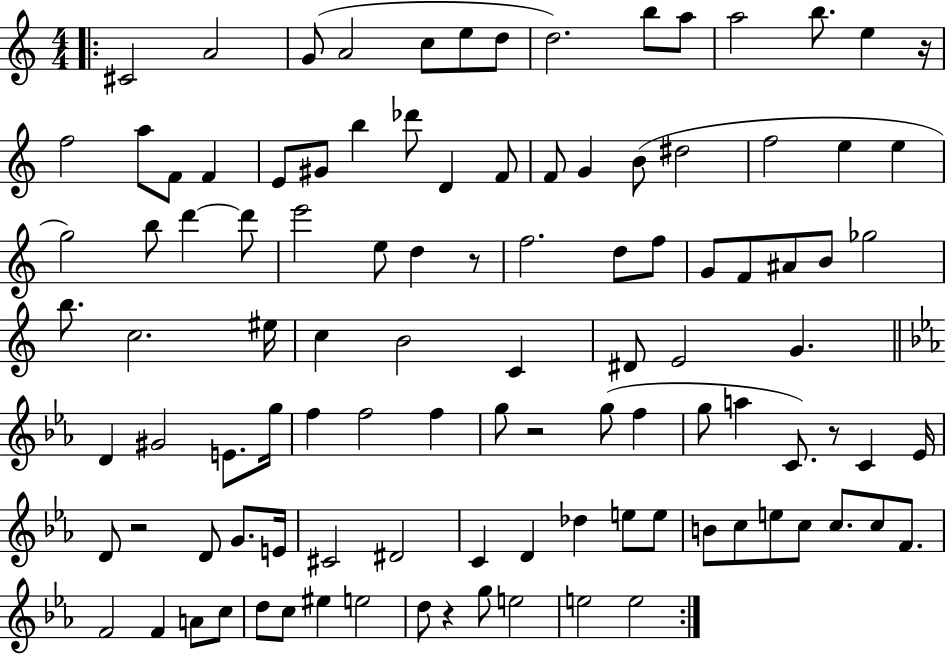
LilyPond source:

{
  \clef treble
  \numericTimeSignature
  \time 4/4
  \key c \major
  \repeat volta 2 { \bar ".|:" cis'2 a'2 | g'8( a'2 c''8 e''8 d''8 | d''2.) b''8 a''8 | a''2 b''8. e''4 r16 | \break f''2 a''8 f'8 f'4 | e'8 gis'8 b''4 des'''8 d'4 f'8 | f'8 g'4 b'8( dis''2 | f''2 e''4 e''4 | \break g''2) b''8 d'''4~ d'''8 | e'''2 e''8 d''4 r8 | f''2. d''8 f''8 | g'8 f'8 ais'8 b'8 ges''2 | \break b''8. c''2. eis''16 | c''4 b'2 c'4 | dis'8 e'2 g'4. | \bar "||" \break \key ees \major d'4 gis'2 e'8. g''16 | f''4 f''2 f''4 | g''8 r2 g''8( f''4 | g''8 a''4 c'8.) r8 c'4 ees'16 | \break d'8 r2 d'8 g'8. e'16 | cis'2 dis'2 | c'4 d'4 des''4 e''8 e''8 | b'8 c''8 e''8 c''8 c''8. c''8 f'8. | \break f'2 f'4 a'8 c''8 | d''8 c''8 eis''4 e''2 | d''8 r4 g''8 e''2 | e''2 e''2 | \break }
}